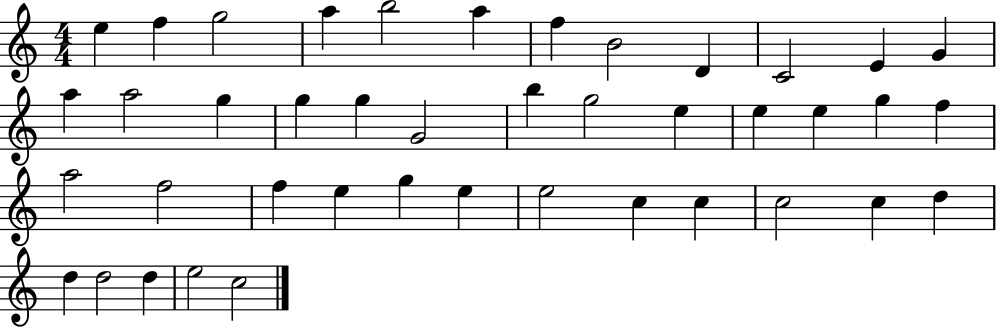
{
  \clef treble
  \numericTimeSignature
  \time 4/4
  \key c \major
  e''4 f''4 g''2 | a''4 b''2 a''4 | f''4 b'2 d'4 | c'2 e'4 g'4 | \break a''4 a''2 g''4 | g''4 g''4 g'2 | b''4 g''2 e''4 | e''4 e''4 g''4 f''4 | \break a''2 f''2 | f''4 e''4 g''4 e''4 | e''2 c''4 c''4 | c''2 c''4 d''4 | \break d''4 d''2 d''4 | e''2 c''2 | \bar "|."
}